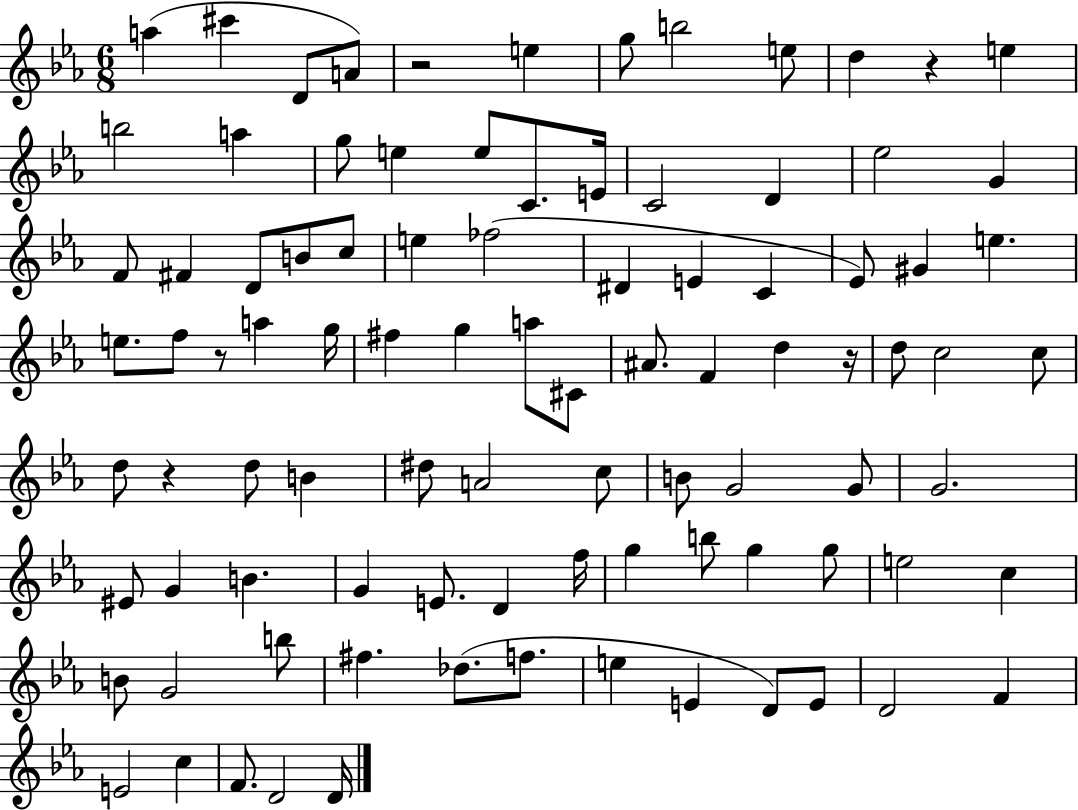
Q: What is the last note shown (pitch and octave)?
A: D4